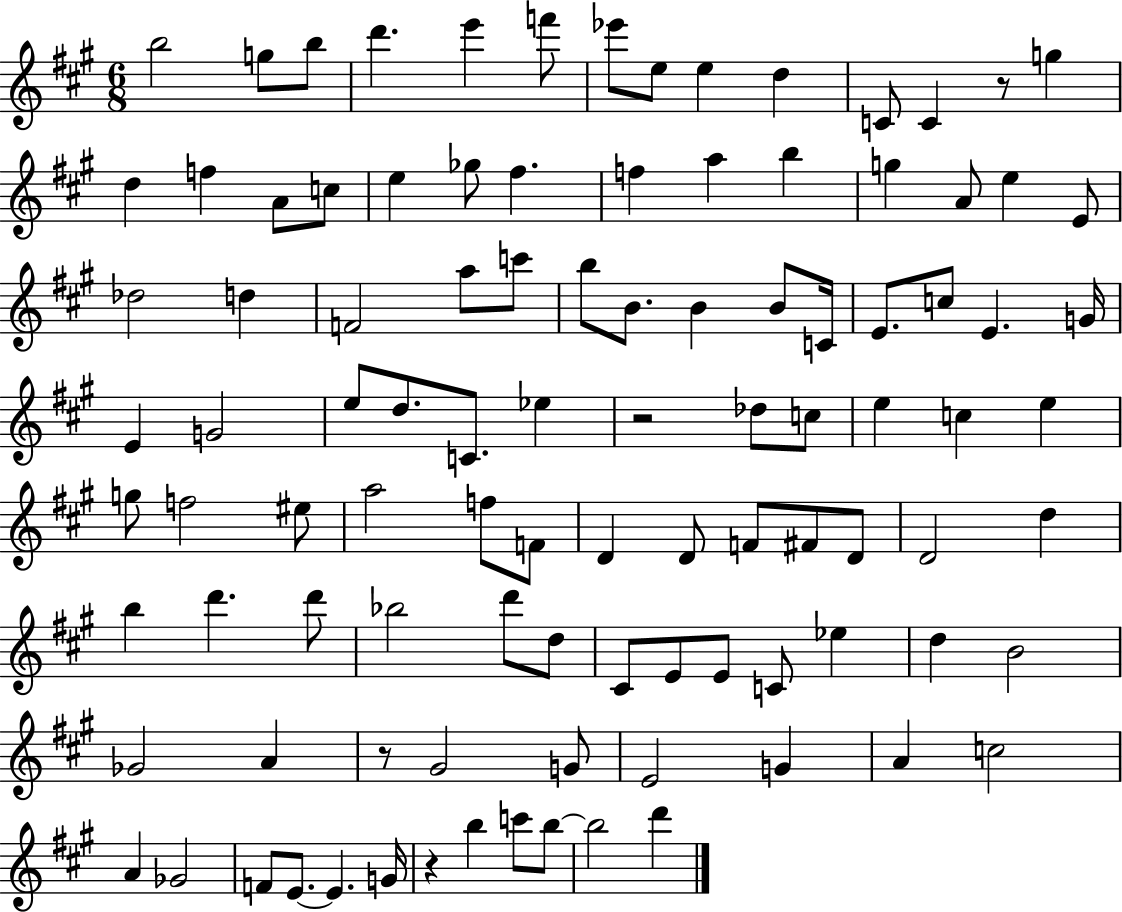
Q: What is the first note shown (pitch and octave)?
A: B5